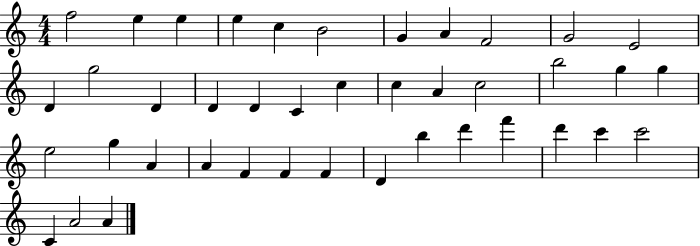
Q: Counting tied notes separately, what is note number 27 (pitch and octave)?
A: A4